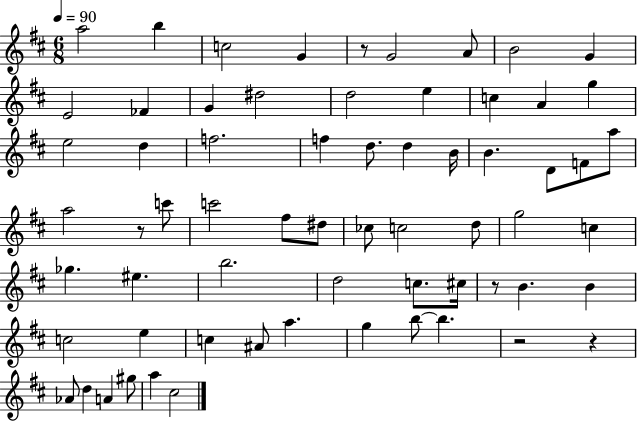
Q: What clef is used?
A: treble